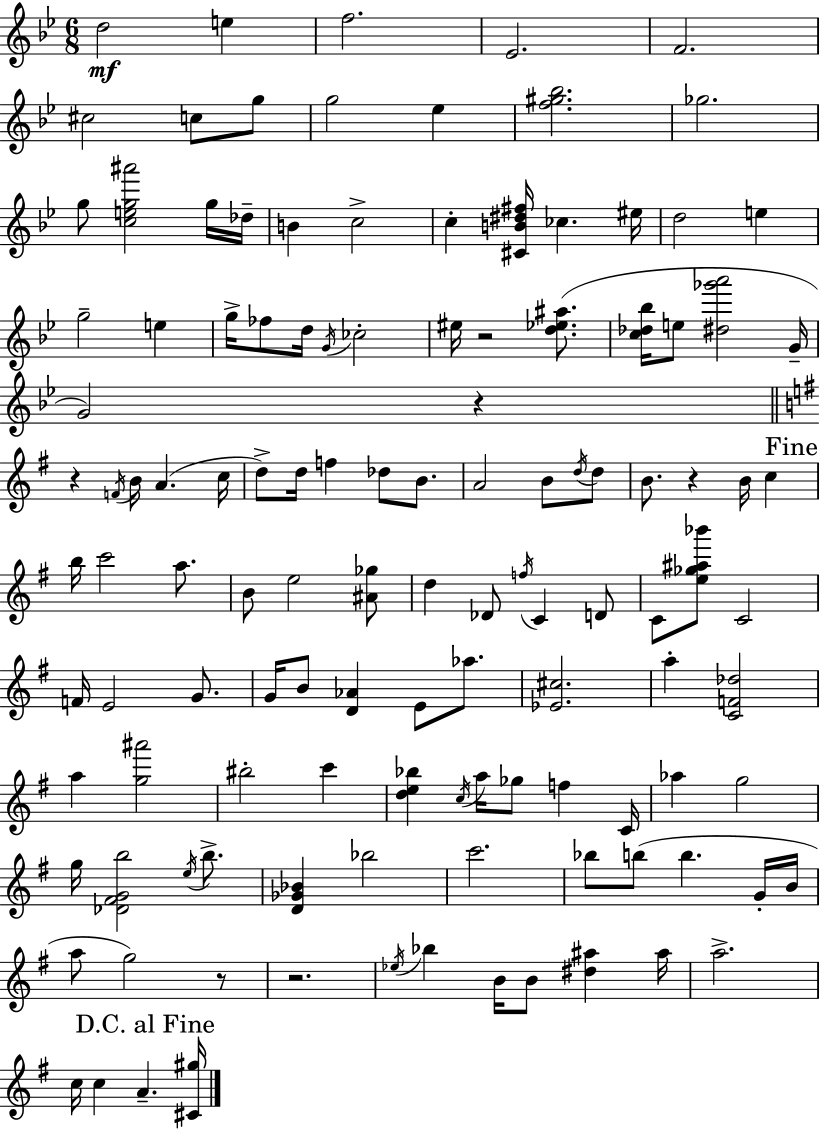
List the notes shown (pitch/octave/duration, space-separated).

D5/h E5/q F5/h. Eb4/h. F4/h. C#5/h C5/e G5/e G5/h Eb5/q [F5,G#5,Bb5]/h. Gb5/h. G5/e [C5,E5,G5,A#6]/h G5/s Db5/s B4/q C5/h C5/q [C#4,B4,D#5,F#5]/s Cb5/q. E#5/s D5/h E5/q G5/h E5/q G5/s Fb5/e D5/s {G4/s} Cb5/h E#5/s R/h [D5,Eb5,A#5]/e. [C5,Db5,Bb5]/s E5/e [D#5,Gb6,A6]/h G4/s G4/h R/q R/q {F4/s} B4/s A4/q. C5/s D5/e D5/s F5/q Db5/e B4/e. A4/h B4/e {D5/s} D5/e B4/e. R/q B4/s C5/q B5/s C6/h A5/e. B4/e E5/h [A#4,Gb5]/e D5/q Db4/e {F5/s} C4/q D4/e C4/e [E5,Gb5,A#5,Bb6]/e C4/h F4/s E4/h G4/e. G4/s B4/e [D4,Ab4]/q E4/e Ab5/e. [Eb4,C#5]/h. A5/q [C4,F4,Db5]/h A5/q [G5,A#6]/h B#5/h C6/q [D5,E5,Bb5]/q {C5/s} A5/s Gb5/e F5/q C4/s Ab5/q G5/h G5/s [Db4,F#4,G4,B5]/h {E5/s} B5/e. [D4,Gb4,Bb4]/q Bb5/h C6/h. Bb5/e B5/e B5/q. G4/s B4/s A5/e G5/h R/e R/h. {Eb5/s} Bb5/q B4/s B4/e [D#5,A#5]/q A#5/s A5/h. C5/s C5/q A4/q. [C#4,G#5]/s